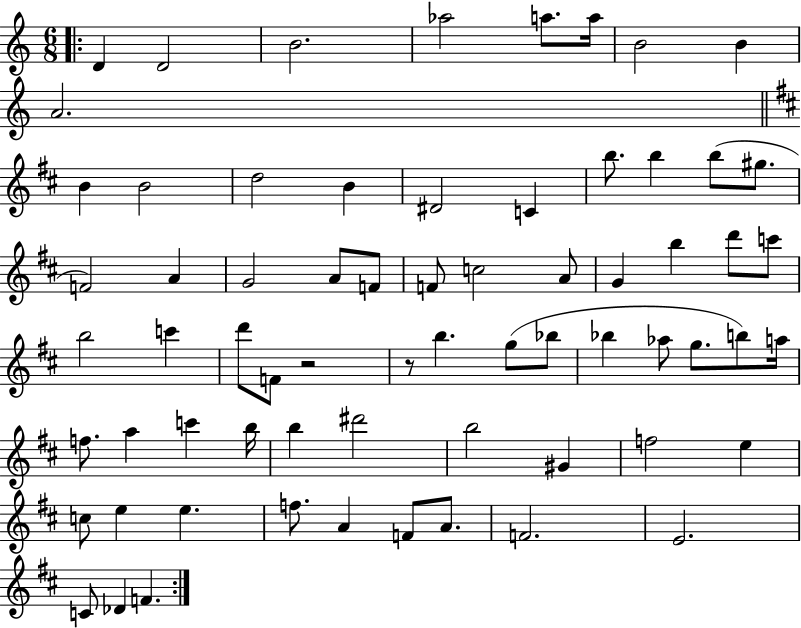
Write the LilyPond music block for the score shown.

{
  \clef treble
  \numericTimeSignature
  \time 6/8
  \key c \major
  \repeat volta 2 { \bar ".|:" d'4 d'2 | b'2. | aes''2 a''8. a''16 | b'2 b'4 | \break a'2. | \bar "||" \break \key b \minor b'4 b'2 | d''2 b'4 | dis'2 c'4 | b''8. b''4 b''8( gis''8. | \break f'2) a'4 | g'2 a'8 f'8 | f'8 c''2 a'8 | g'4 b''4 d'''8 c'''8 | \break b''2 c'''4 | d'''8 f'8 r2 | r8 b''4. g''8( bes''8 | bes''4 aes''8 g''8. b''8) a''16 | \break f''8. a''4 c'''4 b''16 | b''4 dis'''2 | b''2 gis'4 | f''2 e''4 | \break c''8 e''4 e''4. | f''8. a'4 f'8 a'8. | f'2. | e'2. | \break c'8 des'4 f'4. | }
}